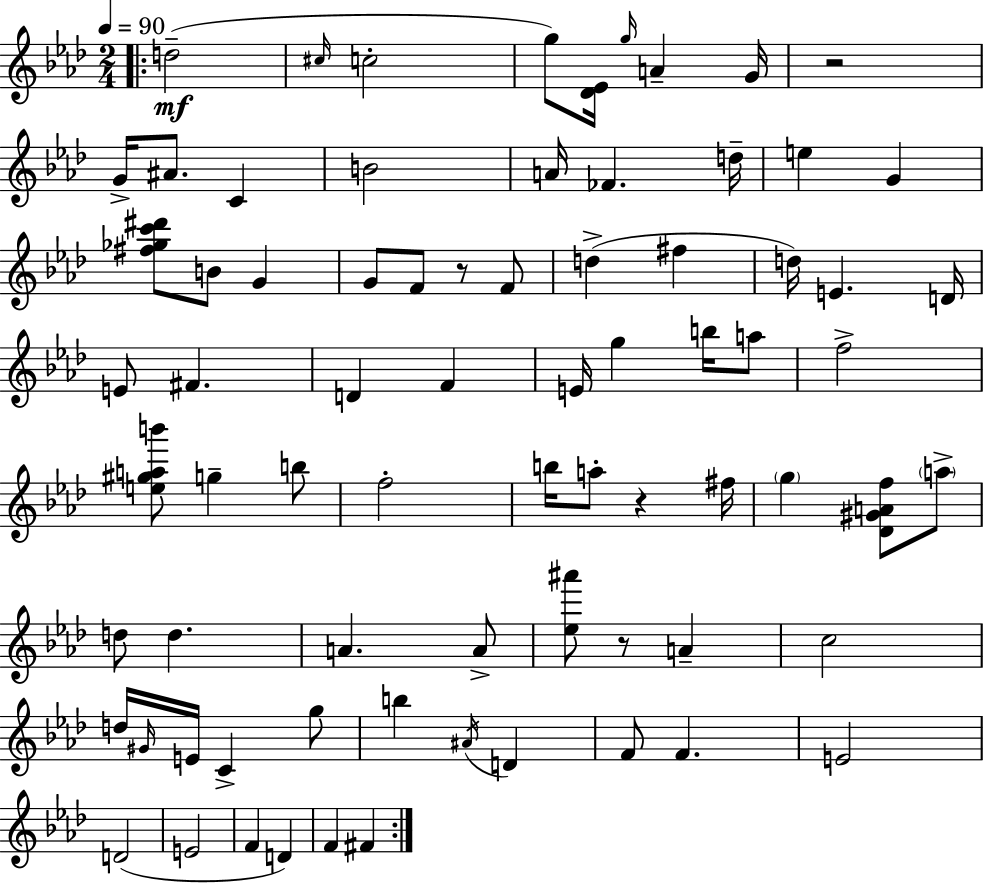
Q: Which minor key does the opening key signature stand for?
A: F minor